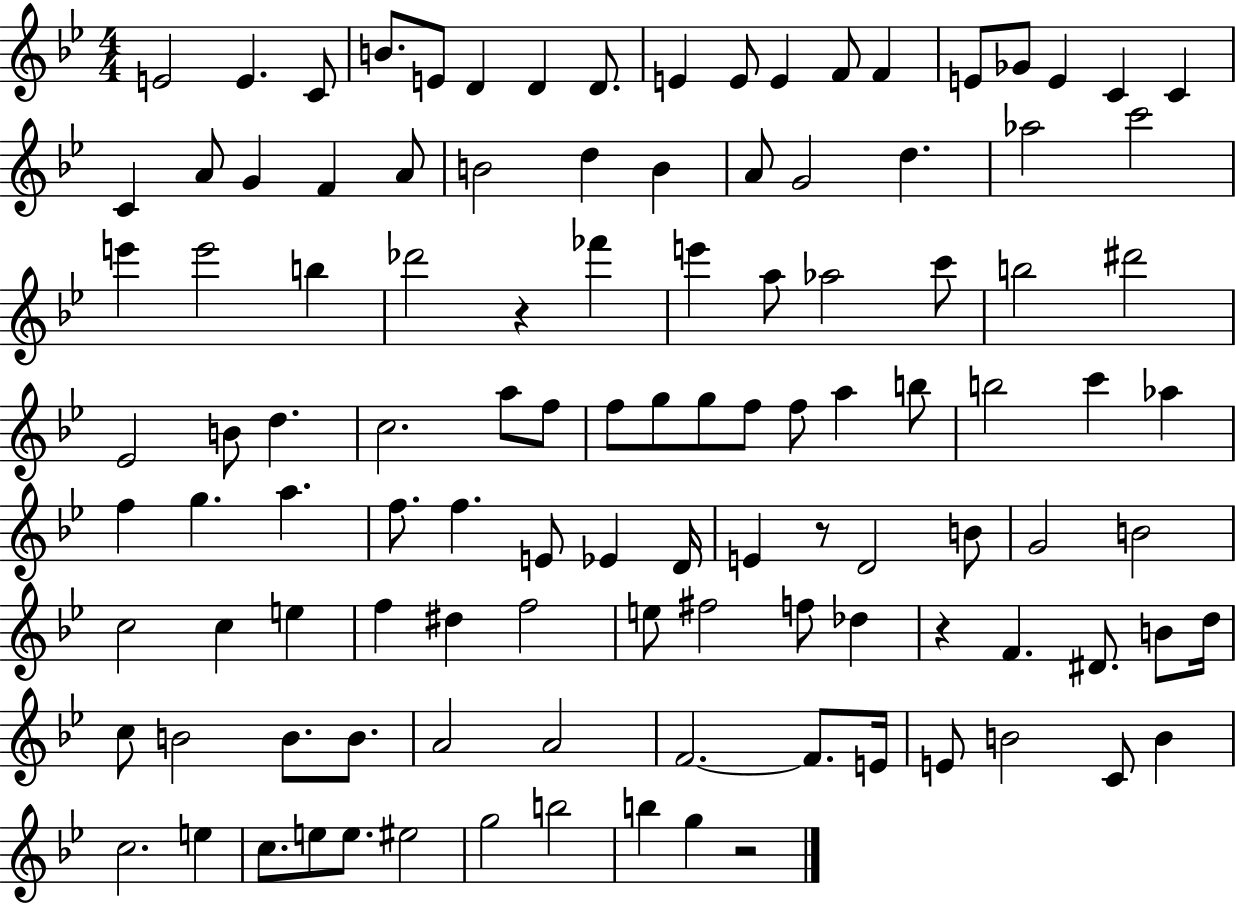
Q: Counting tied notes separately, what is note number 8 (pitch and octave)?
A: D4